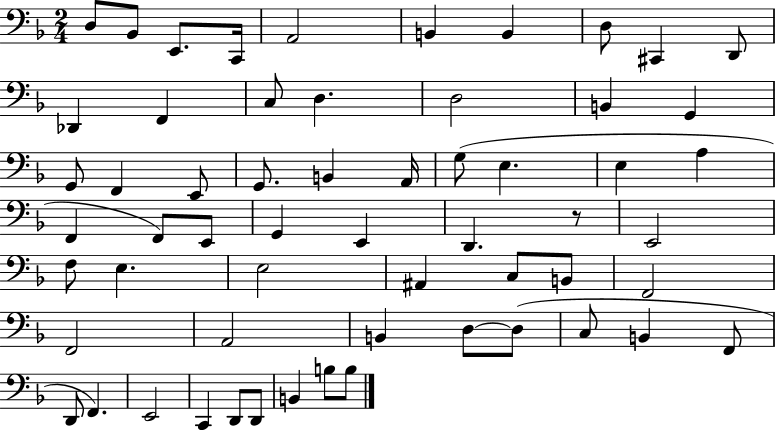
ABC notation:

X:1
T:
M:2/4
L:1/8
K:F clef=bass
D, B,, E,,3/2 C,,/2 | A,,4 | =B,,2 =B,,2 | D, ^C,,2 D,, |
_D,,2 F,,2 | C, D,3 | D,4 | =B,,2 G,,2 |
G,, F,,2 E,, | G,,3/2 =B,,2 A,,/2 | (G, E,3 | E,2 A,2 |
F,,2 F,,) E,, | G,,2 E,,2 | D,,3 z | E,,4 |
F, E,3 | E,4 | ^A,,2 C, =B,, | F,,4 |
F,,4 | A,,4 | =B,,2 D,- (D, | C, =B,,2 F,, |
D,, F,,3) | E,,4 | C,,2 D,, D,, | =B,,2 =B, =B, |]